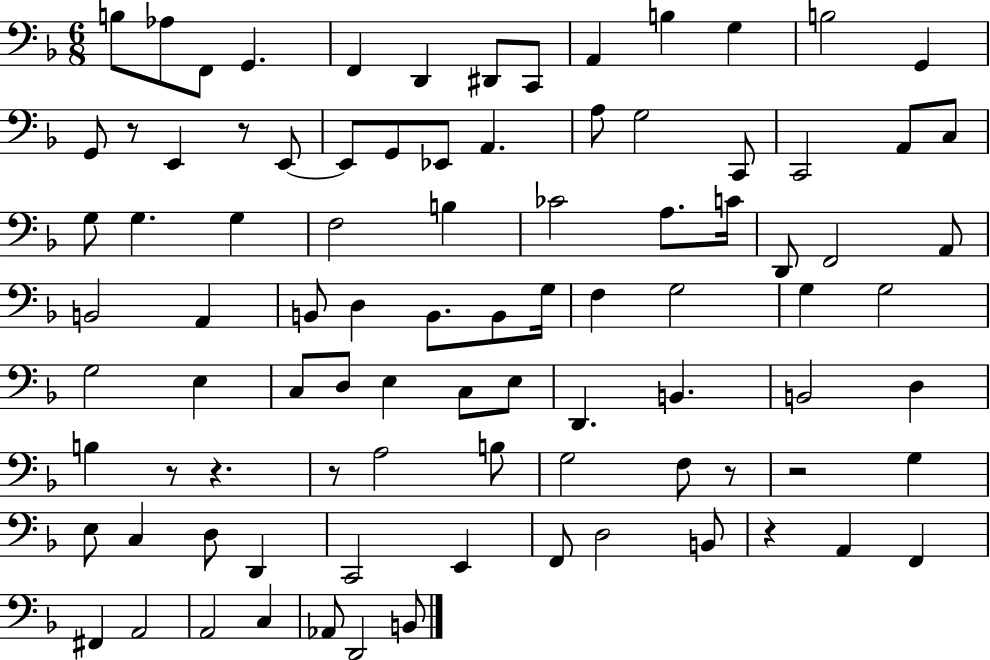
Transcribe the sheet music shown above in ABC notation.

X:1
T:
M:6/8
L:1/8
K:F clef=bass
=B, _A, F,, G,,3 | F,,2 D,,2 ^D,, C,, | A,,2 =B,2 G,2 | =B,4 G,,2 |
G,, z E,,2 z E,,- | E,, G,, _E,, A,,3 | A, G,4 C,, | C,,4 A,, C, |
G, G,3 G,2 | F,4 =B,2 | _C4 A,3/2 =C/2 | D,, F,,4 A,, |
=B,,4 A,,2 | =B,, D,2 =B,,3/2 =B,, G,/2 | F,2 G,4 | G,2 G,4 |
G,4 E,2 | C, D, E,2 C, E, | D,,3 =B,,3 | =B,,4 D,2 |
=B,2 z z3 | z A,4 =B, | G,4 F, z | z4 G,2 |
E, C,2 D, D,,2 | C,,4 E,,2 | F,, D,4 =B,, | z2 A,,2 F,,2 |
^F,,2 A,,4 | A,,4 C,2 | _A,, D,,4 =B,, |]